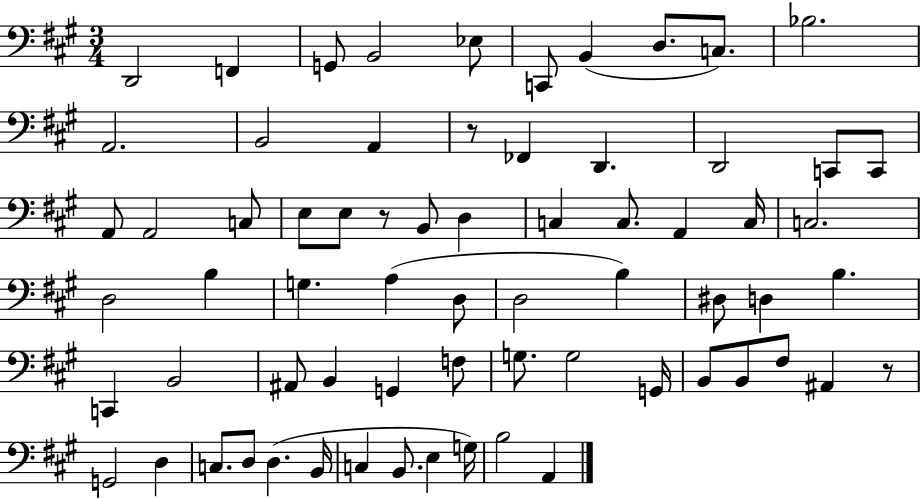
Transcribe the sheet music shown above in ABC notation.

X:1
T:
M:3/4
L:1/8
K:A clef=bass
D,,4 =F,,2 | =G,, B,,4 _E, | =C,, (B,,2 D,3/2 =C,3/2) | _B,6 |
A,,6 | B,,4 A,,2 | z _F,,2 D,,3 | D,,4 =C,, =C,, |
A,, A,,4 =C, | E, E, z B,, D,2 | =C,2 =C,3/2 A,,2 =C,/2 | =C,6 |
D,4 B,2 | =G,3 (A,2 D, | D,4 B,2) | ^D, =D,2 B,3 |
=C,,2 B,,4 | ^A,, B,,2 =G,,2 =F, | =G,3/2 =G,4 =G,,/2 | B,, B,, F, ^A,,2 z |
=G,,4 D,2 | =C,3/2 D, (D,3 B,,/2 | =C,2 B,,3/2 E,2 =G,/2) | B,4 A,,2 |]